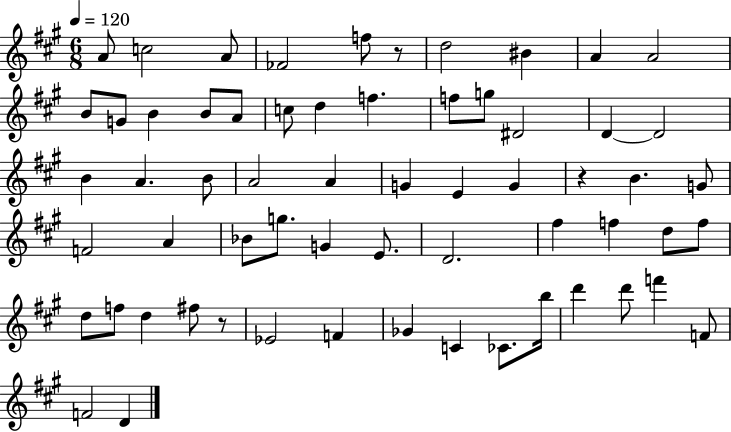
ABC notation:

X:1
T:
M:6/8
L:1/8
Q:1/4=120
K:A
A =c4 A | _F4 =f z | d4 ^B2 | A2 A4 |
B =G B2 B A | =c d2 =f3 | =f =g ^D4 | D2- D4 |
B2 A3 B | A4 A2 | =G2 E2 =G2 | z2 B3 =G |
=F4 A2 | _B =g3/2 =G2 E3/2 | D6 | f2 =f2 d =f |
d =f d2 ^f z | _E4 =F2 | _G2 =C2 _C3/2 b/2 | d'2 d' =f'2 =F |
=F4 D2 |]